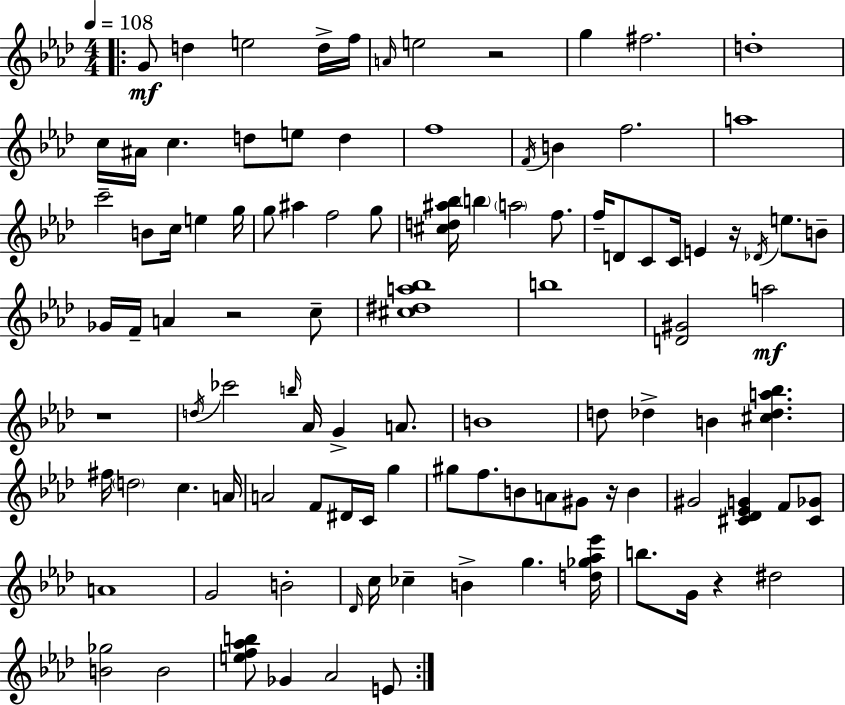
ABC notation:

X:1
T:
M:4/4
L:1/8
Q:1/4=108
K:Fm
|: !mf!G =d2 =e4 !accent!=d/2 f/2 | {=A/2} =e4 z4 | g2 ^f6 | .=d8 |
c/2 ^A/2 c3 =d =e =d2 | f8 | {/F/2} =B2 f6 | =a8 |
!tenuto!c'4 =B c/2 =e2 g/2 | g ^a2 f4 g | [^c=d^ab]/2 =b2 =a4 f3/2 | !tenuto!f/2 =D C C/2 =E2 z/2 {/_D/2} =e3/2 !tenuto!=B |
_G/2 !tenuto!F/2 =A2 z4 !tenuto!c | [^c^d=ab]8 | =b8 | [=D^G]4 !mf!=a4 |
z8 | {/=d/2} _c'4 {=b/2} A/2 !accent!G2 =A3/2 | =B8 | =d !accent!_d2 =B2 [^c_d=a_b]3 |
^f/2 =d4 c3 =A/2 | =A4 F ^D/2 C/2 g2 | ^g f3/2 =B =A ^G z/2 =B2 | ^G4 [^CDE=G]2 F [^C_G] |
=A8 | G4 .=B4 | {D/2} c/2 !tenuto!_c2 !accent!=B2 g3 [=d_gae']/2 | =b3/2 G/2 z2 ^d4 |
[=B_g]4 =B4 | [=efa=b] _G2 A4 =E :|